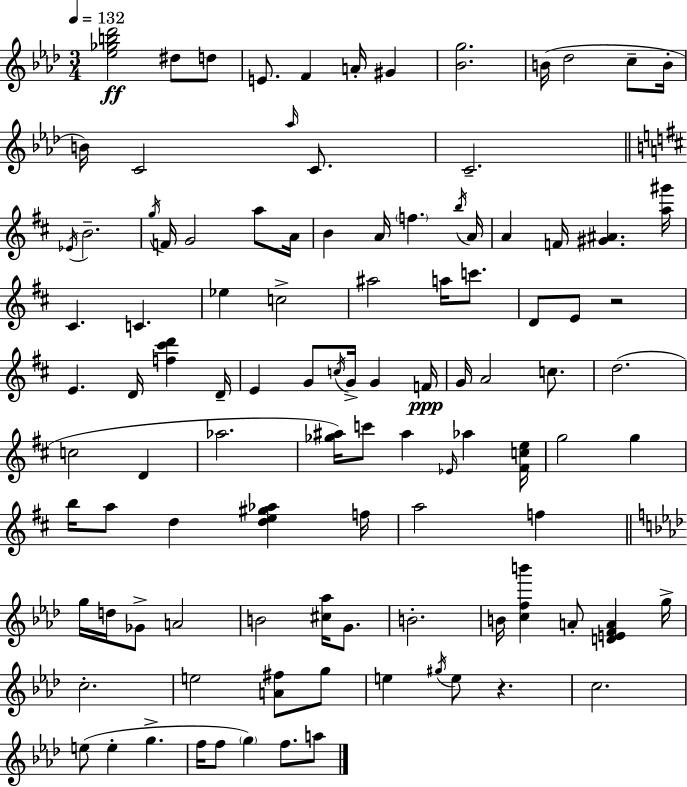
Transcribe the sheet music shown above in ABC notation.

X:1
T:
M:3/4
L:1/8
Q:1/4=132
K:Fm
!ff![e_g=bd']4 ^d =d | =E3/2 F2 .=A/2 ^G2 | [Bg]6 | (=B/2 d4 !tenuto!c .=B/2 |
=B/2) C4 {a/2} C3/2 | !tenuto!C6 ||
K:D
{/_E/2} !tenuto!B6 | {/g/2} =F/2 G4 a A/2 | B2 A/2 =f3 {/b/2} A/2 | A2 =F/2 [^G^A]3 [=a^g']/2 |
C3 =C3 | _e2 !accent!=c4 | ^a4 =a/2 =c'3/2 | D E z4 |
E3 D/2 [=fc'd']2 !tenuto!D/2 | E2 G {/=c/2} !accent!G/2 G2 !ppp!=F/2 | G/2 A4 =c3/2 | (d6 |
=c4 D2 | _a6 | [_g^a]/2) =c' ^a2 {_E/2} _a2 [F=c=e]/2 | g4 g2 |
b/2 a d2 [de^g_a]2 =f/2 | a4 =f2 ||
K:Ab
g/2 =d/2 !accent!_G =A4 | =B4 [^ca]/2 G3/2 | .=B6 | =B/2 [cf=b']2 .=A [=D=EF=A]2 !accent!g/2 |
.c6 | =e4 [=A^f] g | =e2 {/^g/2} =e z3 | c6 |
(=e .=e2 !accent!g3 | f/2 f g2) f3/2 =a |]